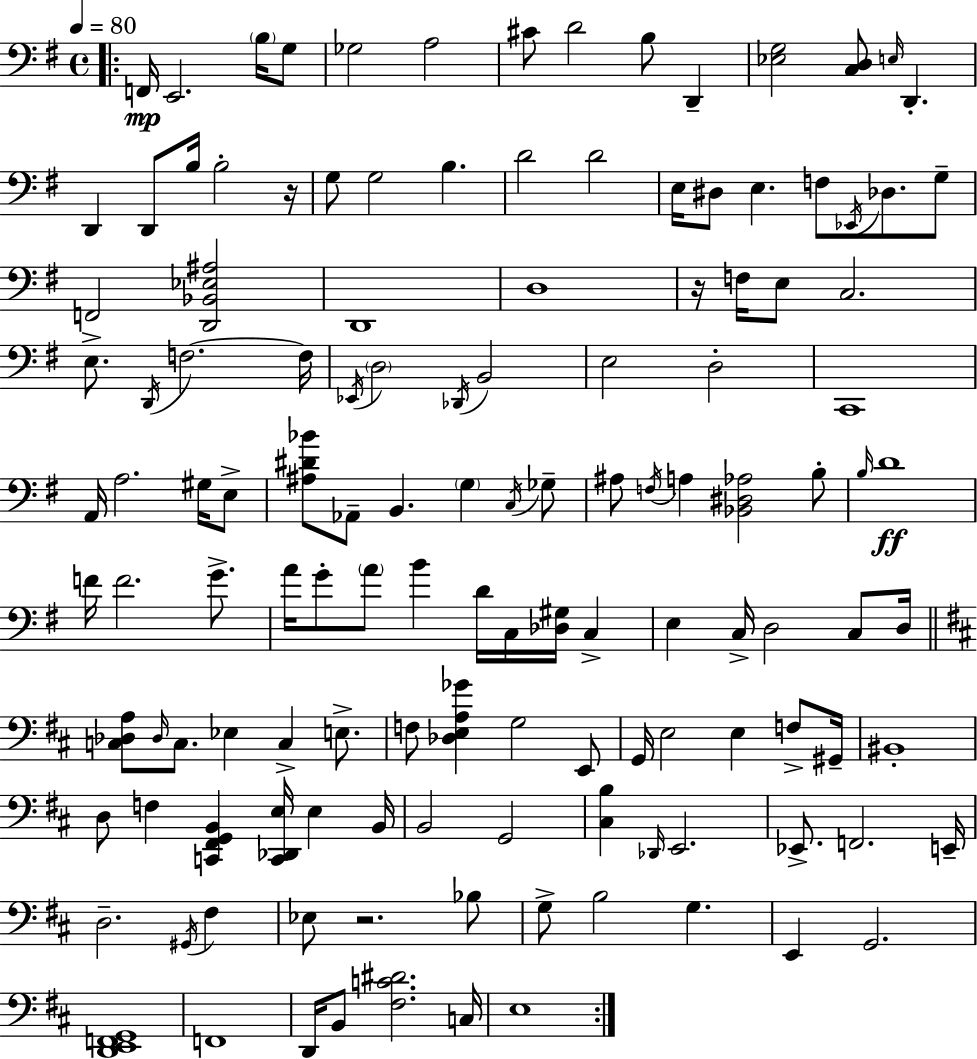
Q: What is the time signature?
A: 4/4